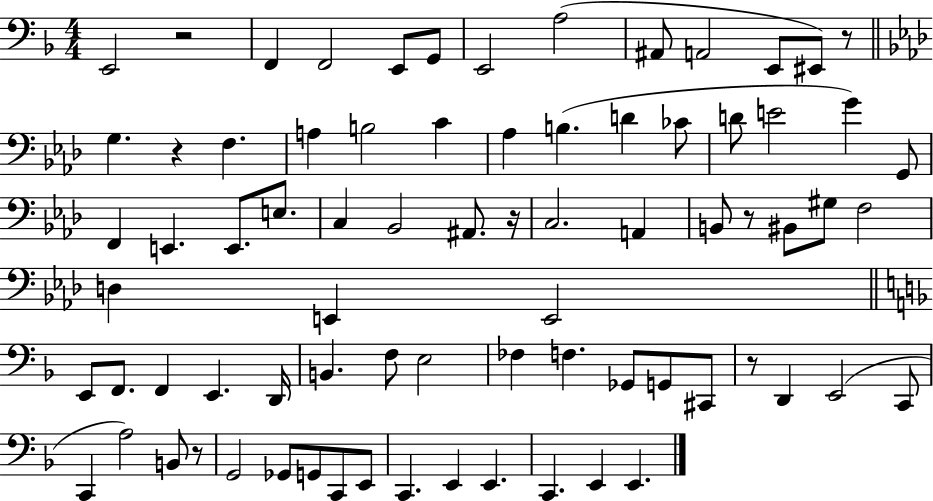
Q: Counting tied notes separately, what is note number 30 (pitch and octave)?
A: Bb2